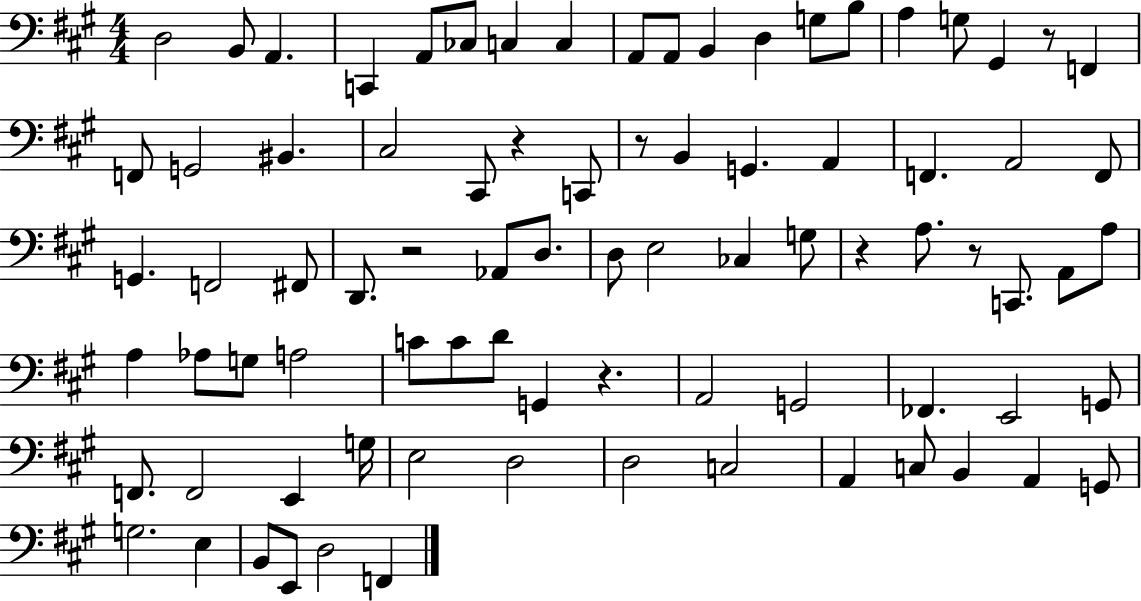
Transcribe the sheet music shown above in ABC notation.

X:1
T:
M:4/4
L:1/8
K:A clef=bass
D,4 B,, A,,3 | =C,,2 A,, _C, =C,2 =C,2 | A,, A,, B,,2 D,2 =G, B, | A,2 =G, ^G,,2 z =F,,2 |
=F,, =G,,4 ^B,,3 | C,4 C,, z2 =C,, | z B,,2 =G,,3 A,,2 | =F,,3 A,,4 =F,, |
=G,,3 =F,,4 ^F,, | D,,3/2 z4 _A,, D,3/2 | D, E,4 _C,2 =G, | z2 A,3/2 z =C,,3/2 A,, A, |
A,2 _A, =G, =A,4 | =C =C D =G,,2 z3 | A,,4 =G,,4 | _F,,3 E,,4 =G,, |
=F,,3/2 =F,,4 E,,2 =G,/2 | E,4 D,4 | D,4 =C,4 | A,,2 =C, B,,2 A,,2 =G,, |
=G,6 E,2 | B,, E,, D,4 =F,,2 |]